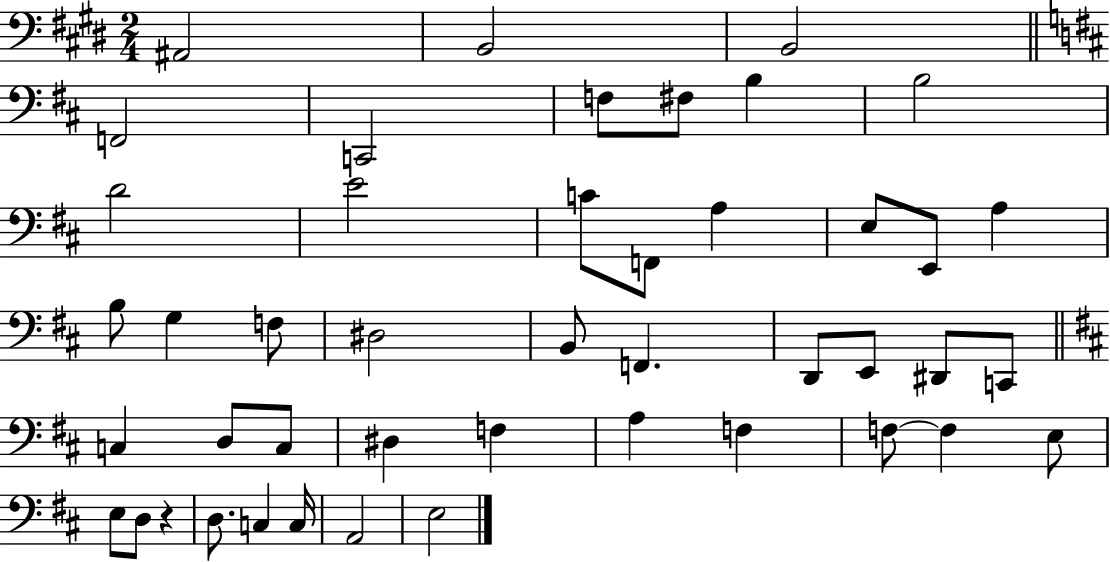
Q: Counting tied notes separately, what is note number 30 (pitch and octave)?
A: C3